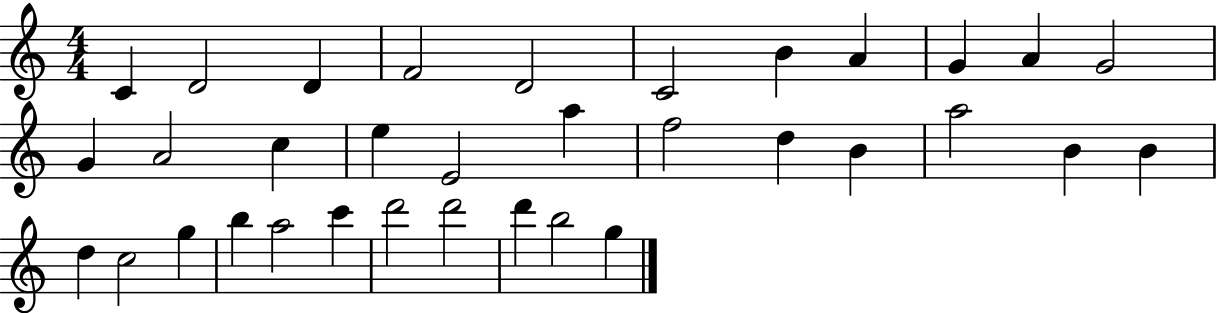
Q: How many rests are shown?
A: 0